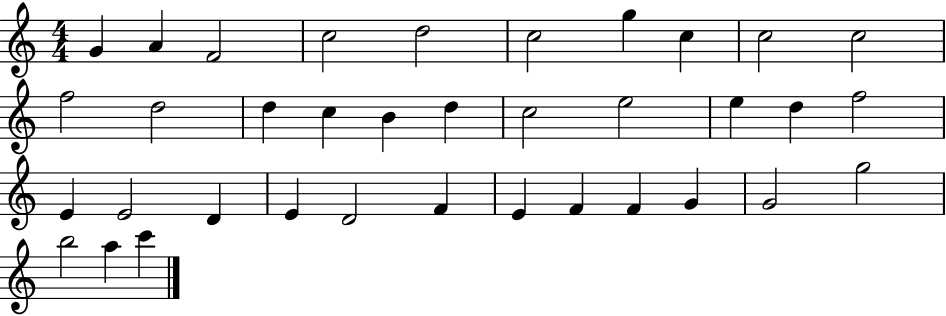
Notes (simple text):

G4/q A4/q F4/h C5/h D5/h C5/h G5/q C5/q C5/h C5/h F5/h D5/h D5/q C5/q B4/q D5/q C5/h E5/h E5/q D5/q F5/h E4/q E4/h D4/q E4/q D4/h F4/q E4/q F4/q F4/q G4/q G4/h G5/h B5/h A5/q C6/q